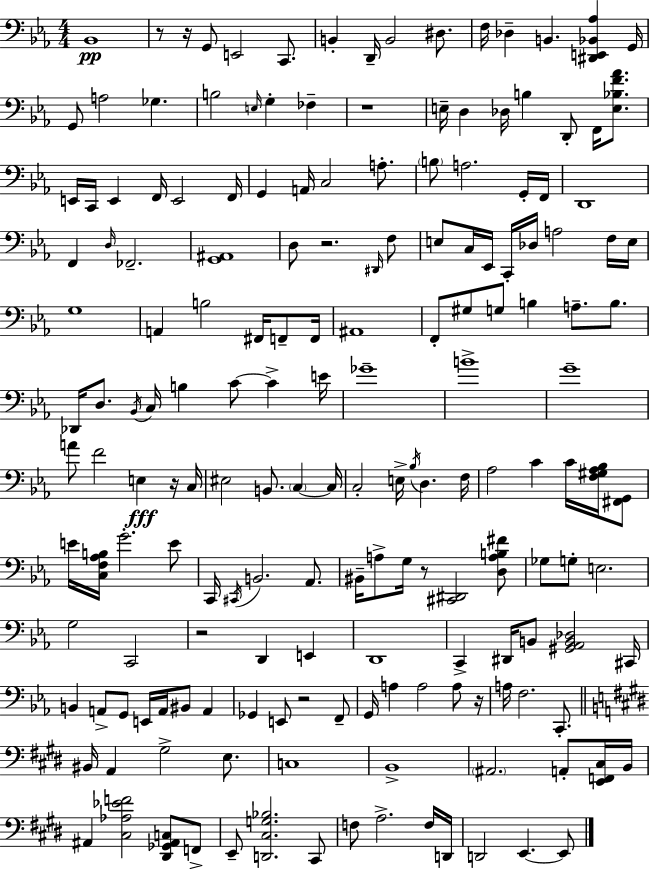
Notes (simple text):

Bb2/w R/e R/s G2/e E2/h C2/e. B2/q D2/s B2/h D#3/e. F3/s Db3/q B2/q. [D#2,E2,Bb2,Ab3]/q G2/s G2/e A3/h Gb3/q. B3/h {E3/s} G3/q Fb3/q R/w E3/s D3/q Db3/s B3/q D2/e F2/s [E3,Bb3,F4,Ab4]/e. E2/s C2/s E2/q F2/s E2/h F2/s G2/q A2/s C3/h A3/e. B3/e A3/h. G2/s F2/s D2/w F2/q {D3/s} Fb2/h. [G2,A#2]/w D3/e R/h. {D#2/s} F3/e E3/e C3/s Eb2/s C2/s Db3/s A3/h F3/s E3/s G3/w A2/q B3/h F#2/s F2/e F2/s A#2/w F2/e G#3/e G3/e B3/q A3/e. B3/e. Db2/s D3/e. {Bb2/s} C3/s B3/q C4/e C4/q E4/s Gb4/w B4/w G4/w A4/e F4/h E3/q R/s C3/s E#3/h B2/e. C3/q C3/s C3/h E3/s {Bb3/s} D3/q. F3/s Ab3/h C4/q C4/s [F3,G#3,Ab3,Bb3]/s [F#2,G2]/e E4/s [C3,F3,Ab3,B3]/s G4/h. E4/e C2/s {C#2/s} B2/h. Ab2/e. B#2/s A3/e G3/s R/e [C#2,D#2]/h [D3,A3,B3,F#4]/e Gb3/e G3/e E3/h. G3/h C2/h R/h D2/q E2/q D2/w C2/q D#2/s B2/e [G#2,Ab2,B2,Db3]/h C#2/s B2/q A2/e G2/e E2/s A2/s B#2/e A2/q Gb2/q E2/e R/h F2/e G2/s A3/q A3/h A3/e R/s A3/s F3/h. C2/e. B#2/s A2/q G#3/h E3/e. C3/w B2/w A#2/h. A2/e [E2,F2,C#3]/s B2/s A#2/q [C#3,Ab3,Eb4,F4]/h [D#2,Gb2,A#2,C3]/e F2/e E2/e [D2,C#3,G3,Bb3]/h. C#2/e F3/e A3/h. F3/s D2/s D2/h E2/q. E2/e